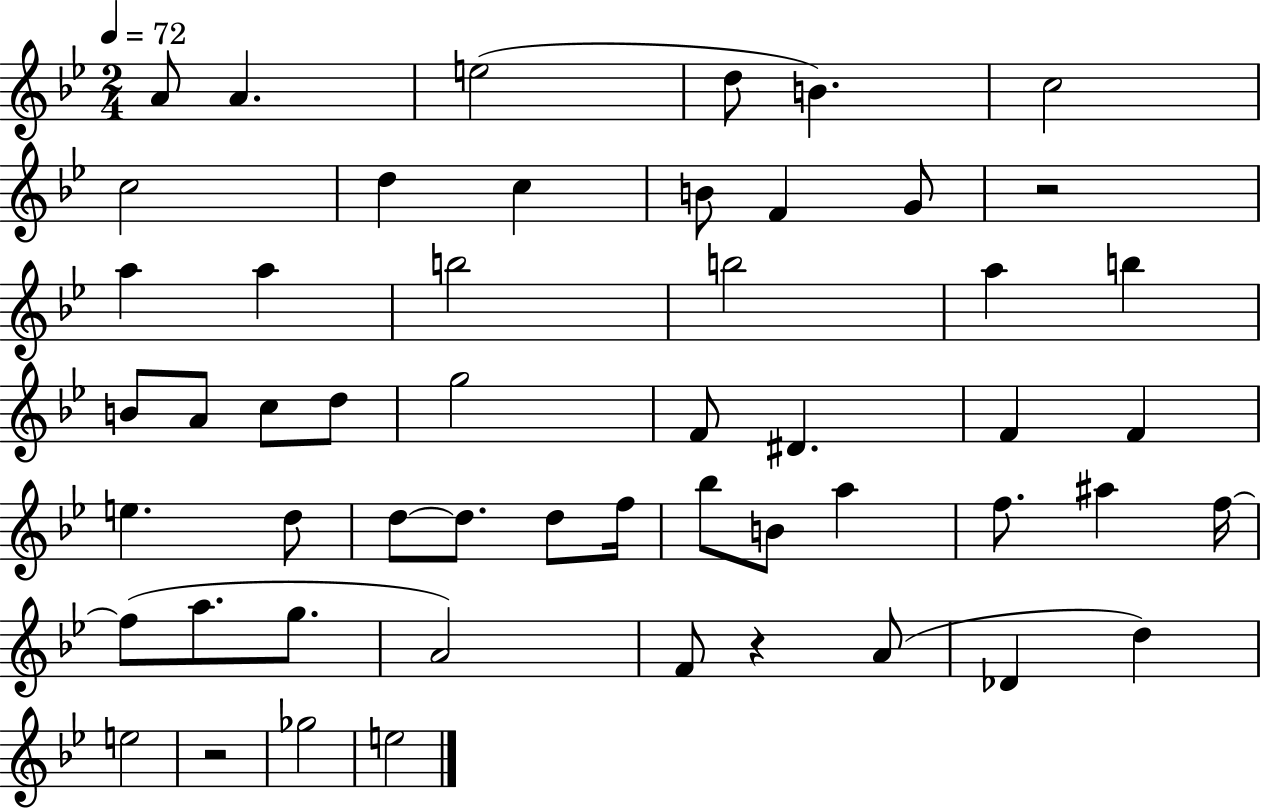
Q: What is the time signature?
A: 2/4